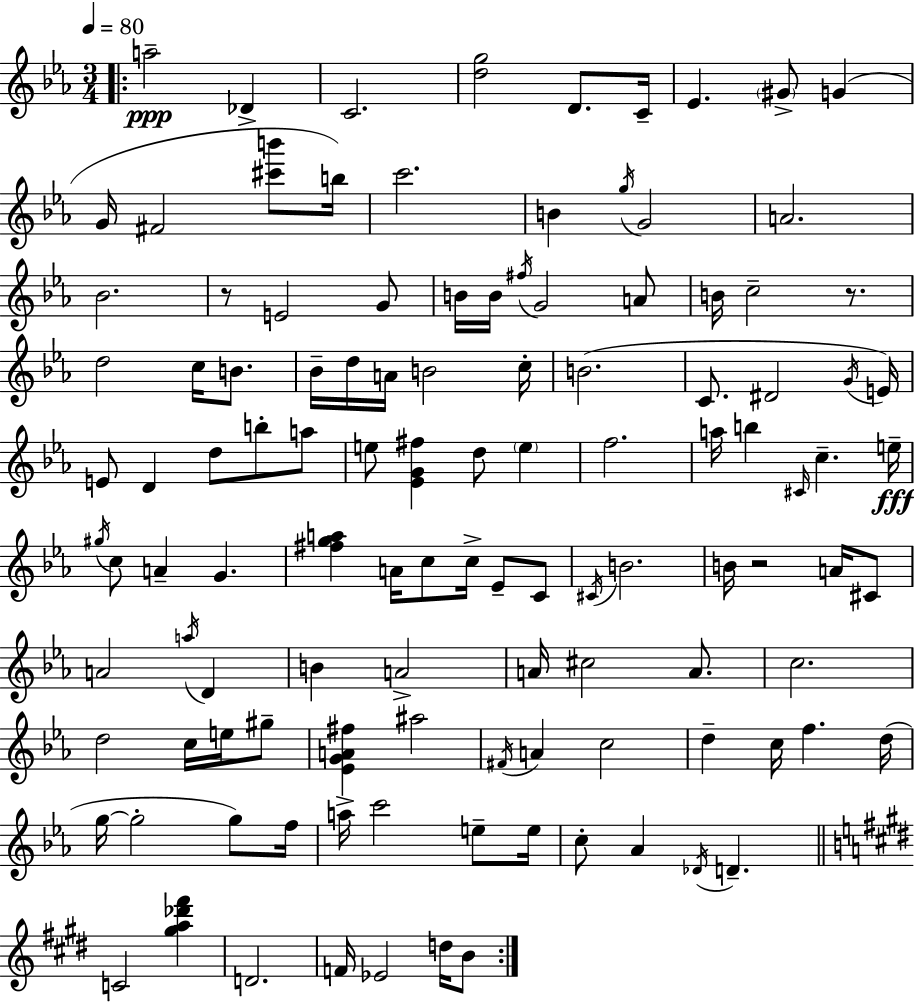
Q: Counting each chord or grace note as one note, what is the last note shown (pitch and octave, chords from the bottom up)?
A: B4